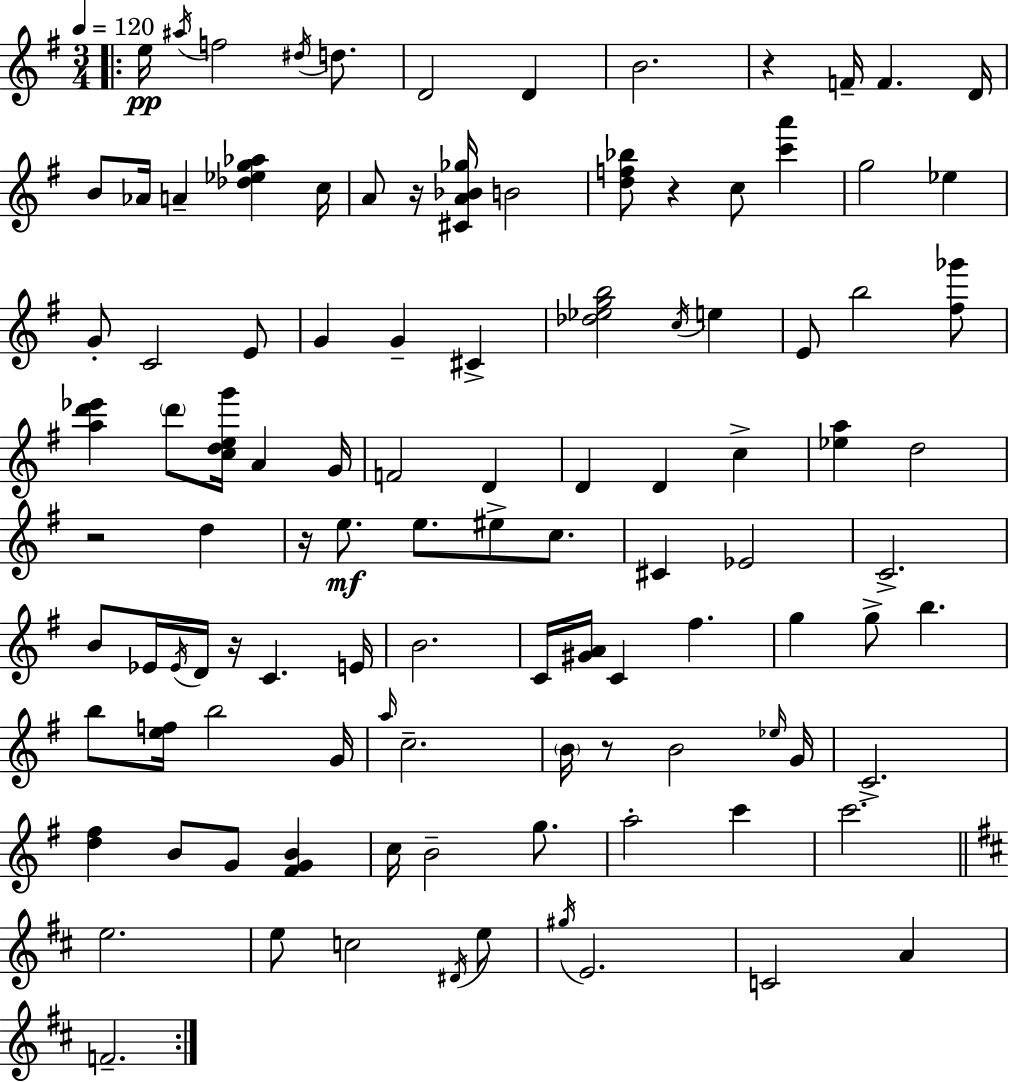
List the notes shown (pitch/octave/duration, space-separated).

E5/s {A#5/s} F5/h {D#5/s} D5/e. D4/h D4/q B4/h. R/q F4/s F4/q. D4/s B4/e Ab4/s A4/q [Db5,Eb5,G5,Ab5]/q C5/s A4/e R/s [C#4,A4,Bb4,Gb5]/s B4/h [D5,F5,Bb5]/e R/q C5/e [C6,A6]/q G5/h Eb5/q G4/e C4/h E4/e G4/q G4/q C#4/q [Db5,Eb5,G5,B5]/h {C5/s} E5/q E4/e B5/h [F#5,Gb6]/e [A5,D6,Eb6]/q D6/e [C5,D5,E5,G6]/s A4/q G4/s F4/h D4/q D4/q D4/q C5/q [Eb5,A5]/q D5/h R/h D5/q R/s E5/e. E5/e. E#5/e C5/e. C#4/q Eb4/h C4/h. B4/e Eb4/s {Eb4/s} D4/s R/s C4/q. E4/s B4/h. C4/s [G#4,A4]/s C4/q F#5/q. G5/q G5/e B5/q. B5/e [E5,F5]/s B5/h G4/s {A5/s} C5/h. B4/s R/e B4/h {Eb5/s} G4/s C4/h. [D5,F#5]/q B4/e G4/e [F#4,G4,B4]/q C5/s B4/h G5/e. A5/h C6/q C6/h. E5/h. E5/e C5/h {D#4/s} E5/e {G#5/s} E4/h. C4/h A4/q F4/h.